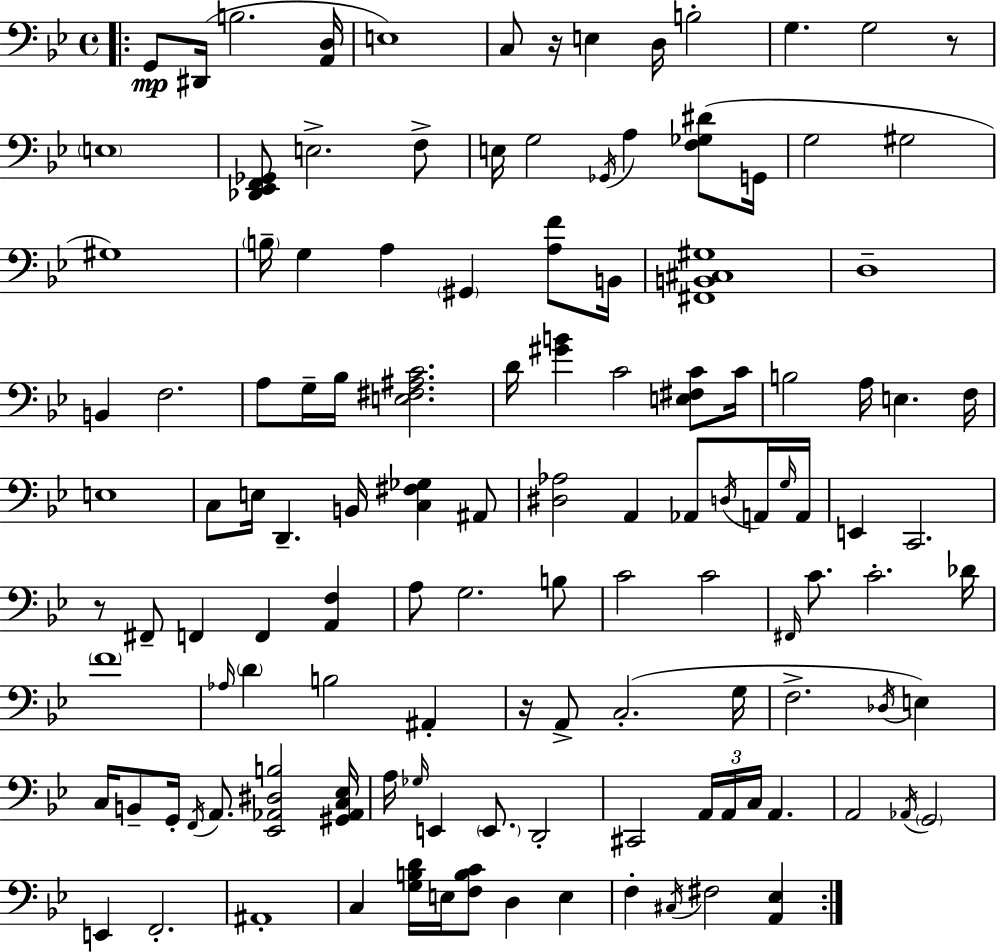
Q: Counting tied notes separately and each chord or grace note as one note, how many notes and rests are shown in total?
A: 124